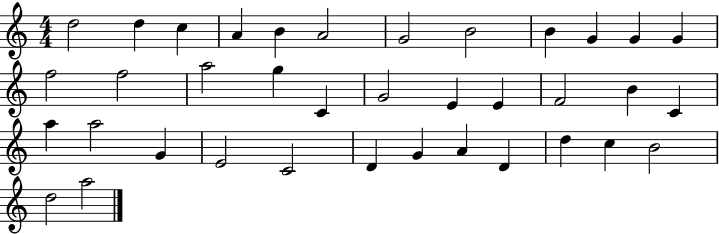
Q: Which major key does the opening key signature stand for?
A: C major